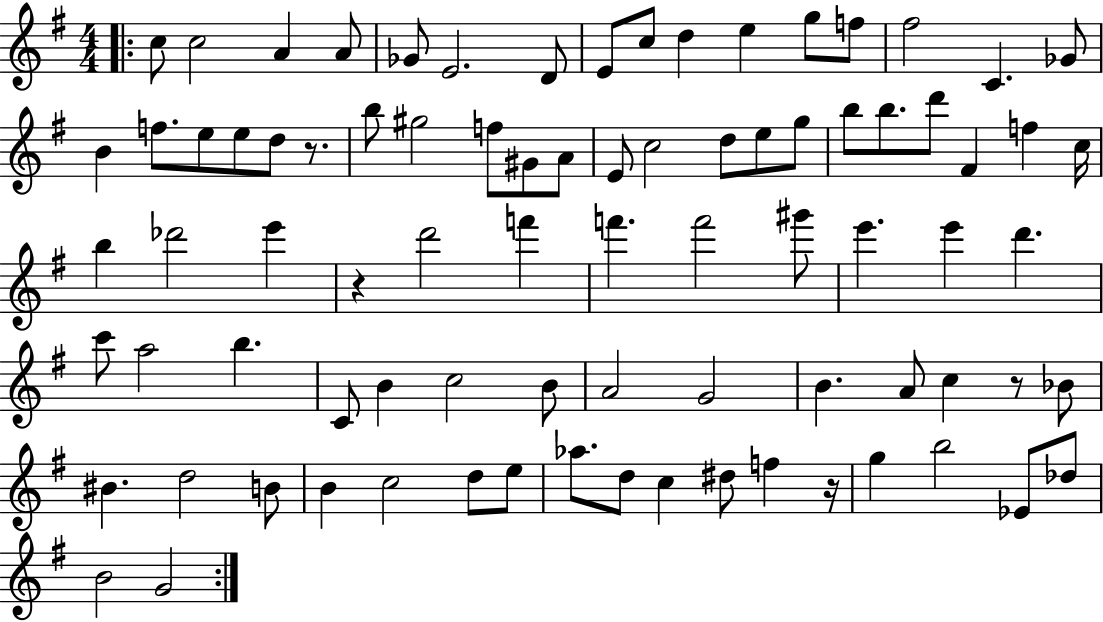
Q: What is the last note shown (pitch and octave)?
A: G4